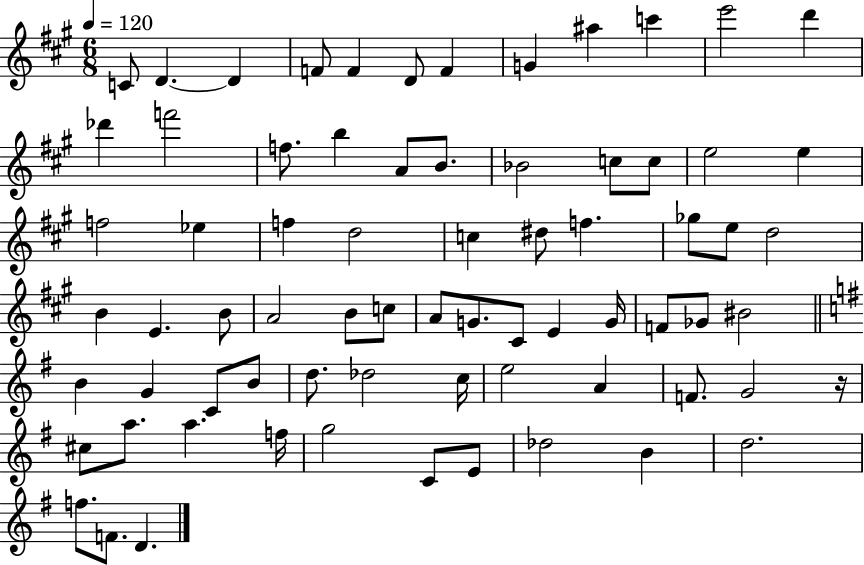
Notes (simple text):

C4/e D4/q. D4/q F4/e F4/q D4/e F4/q G4/q A#5/q C6/q E6/h D6/q Db6/q F6/h F5/e. B5/q A4/e B4/e. Bb4/h C5/e C5/e E5/h E5/q F5/h Eb5/q F5/q D5/h C5/q D#5/e F5/q. Gb5/e E5/e D5/h B4/q E4/q. B4/e A4/h B4/e C5/e A4/e G4/e. C#4/e E4/q G4/s F4/e Gb4/e B#4/h B4/q G4/q C4/e B4/e D5/e. Db5/h C5/s E5/h A4/q F4/e. G4/h R/s C#5/e A5/e. A5/q. F5/s G5/h C4/e E4/e Db5/h B4/q D5/h. F5/e. F4/e. D4/q.